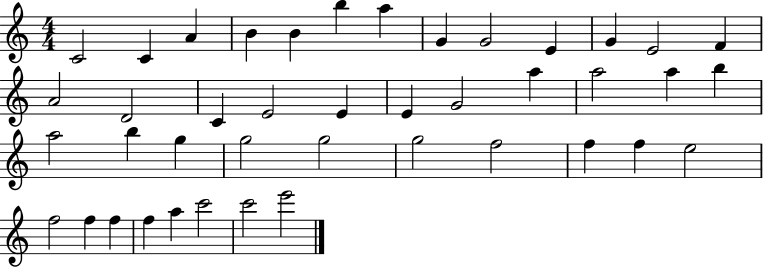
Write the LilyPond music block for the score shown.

{
  \clef treble
  \numericTimeSignature
  \time 4/4
  \key c \major
  c'2 c'4 a'4 | b'4 b'4 b''4 a''4 | g'4 g'2 e'4 | g'4 e'2 f'4 | \break a'2 d'2 | c'4 e'2 e'4 | e'4 g'2 a''4 | a''2 a''4 b''4 | \break a''2 b''4 g''4 | g''2 g''2 | g''2 f''2 | f''4 f''4 e''2 | \break f''2 f''4 f''4 | f''4 a''4 c'''2 | c'''2 e'''2 | \bar "|."
}